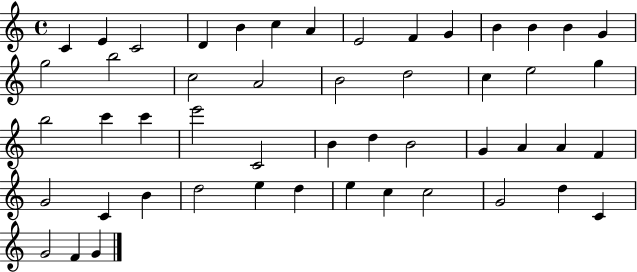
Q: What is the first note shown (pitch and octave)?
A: C4